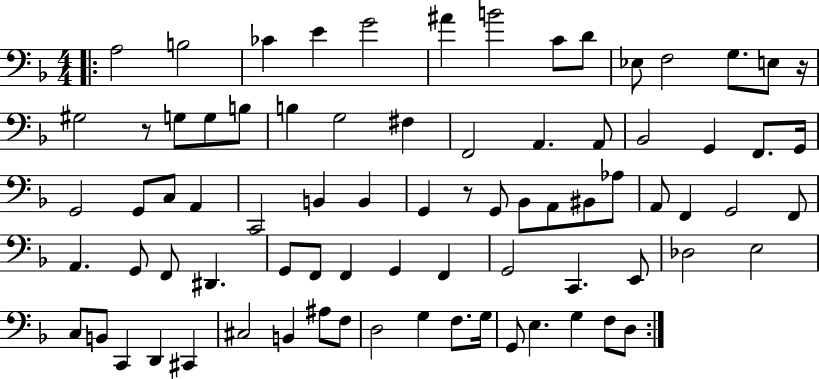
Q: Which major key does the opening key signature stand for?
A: F major